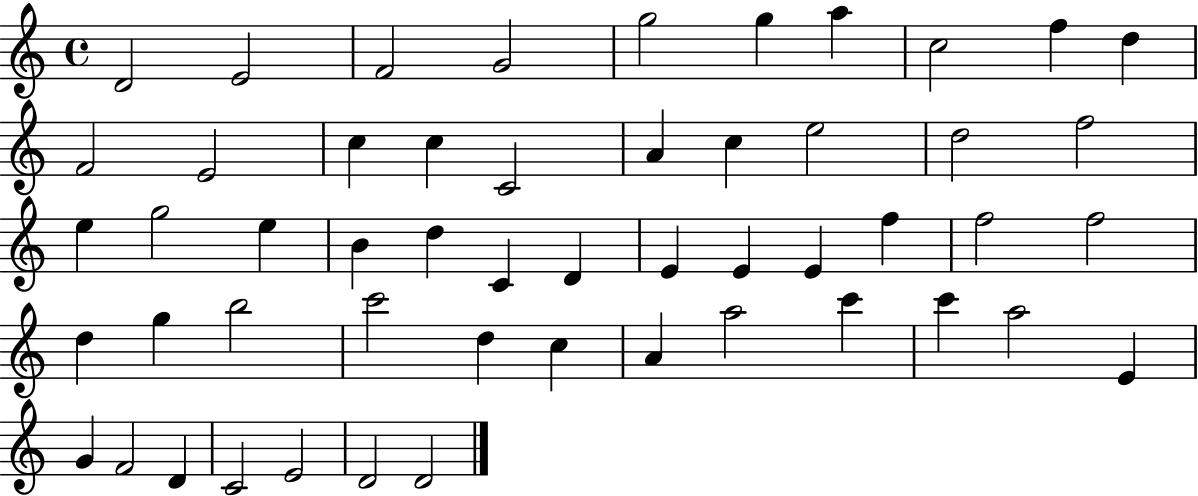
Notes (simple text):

D4/h E4/h F4/h G4/h G5/h G5/q A5/q C5/h F5/q D5/q F4/h E4/h C5/q C5/q C4/h A4/q C5/q E5/h D5/h F5/h E5/q G5/h E5/q B4/q D5/q C4/q D4/q E4/q E4/q E4/q F5/q F5/h F5/h D5/q G5/q B5/h C6/h D5/q C5/q A4/q A5/h C6/q C6/q A5/h E4/q G4/q F4/h D4/q C4/h E4/h D4/h D4/h